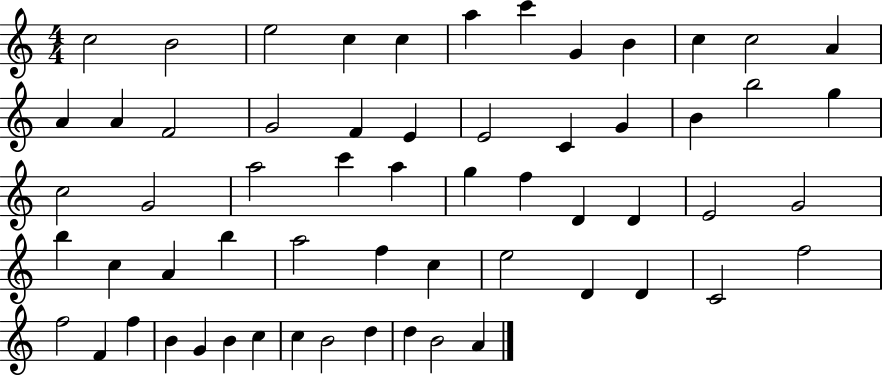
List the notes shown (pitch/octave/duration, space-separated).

C5/h B4/h E5/h C5/q C5/q A5/q C6/q G4/q B4/q C5/q C5/h A4/q A4/q A4/q F4/h G4/h F4/q E4/q E4/h C4/q G4/q B4/q B5/h G5/q C5/h G4/h A5/h C6/q A5/q G5/q F5/q D4/q D4/q E4/h G4/h B5/q C5/q A4/q B5/q A5/h F5/q C5/q E5/h D4/q D4/q C4/h F5/h F5/h F4/q F5/q B4/q G4/q B4/q C5/q C5/q B4/h D5/q D5/q B4/h A4/q